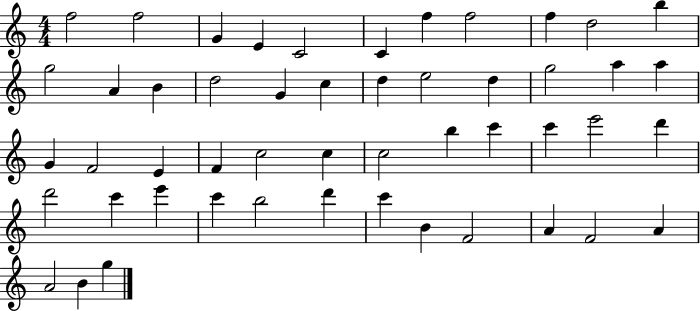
F5/h F5/h G4/q E4/q C4/h C4/q F5/q F5/h F5/q D5/h B5/q G5/h A4/q B4/q D5/h G4/q C5/q D5/q E5/h D5/q G5/h A5/q A5/q G4/q F4/h E4/q F4/q C5/h C5/q C5/h B5/q C6/q C6/q E6/h D6/q D6/h C6/q E6/q C6/q B5/h D6/q C6/q B4/q F4/h A4/q F4/h A4/q A4/h B4/q G5/q